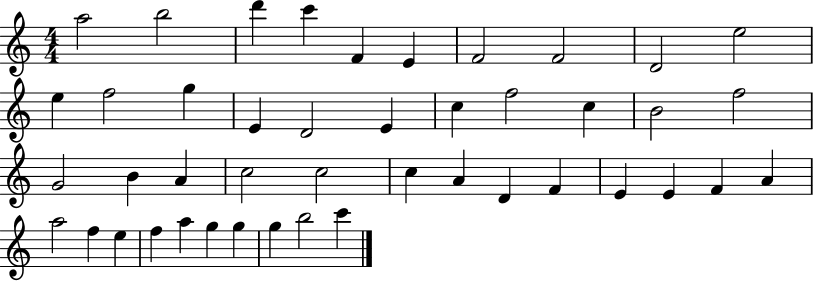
A5/h B5/h D6/q C6/q F4/q E4/q F4/h F4/h D4/h E5/h E5/q F5/h G5/q E4/q D4/h E4/q C5/q F5/h C5/q B4/h F5/h G4/h B4/q A4/q C5/h C5/h C5/q A4/q D4/q F4/q E4/q E4/q F4/q A4/q A5/h F5/q E5/q F5/q A5/q G5/q G5/q G5/q B5/h C6/q